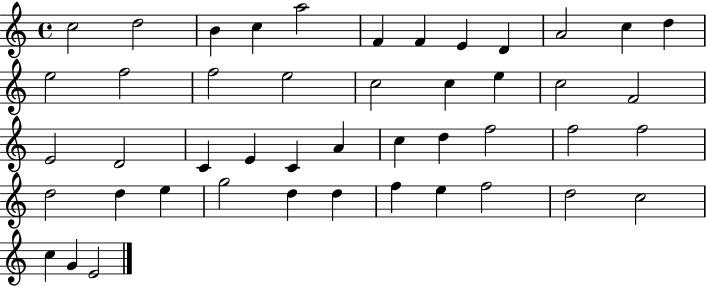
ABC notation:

X:1
T:
M:C
L:1/8
K:C
c4 d4 | B2 c2 a4 | F2 F2 E2 D2 | A4 c2 d2 |
e4 f4 | f4 e4 | c4 c2 e2 | c4 F4 |
E4 D4 | C2 E2 C2 A2 | c2 d2 f4 | f4 f4 |
d4 d2 e2 | g4 d2 d2 | f2 e2 f4 | d4 c4 |
c2 G2 E4 |]